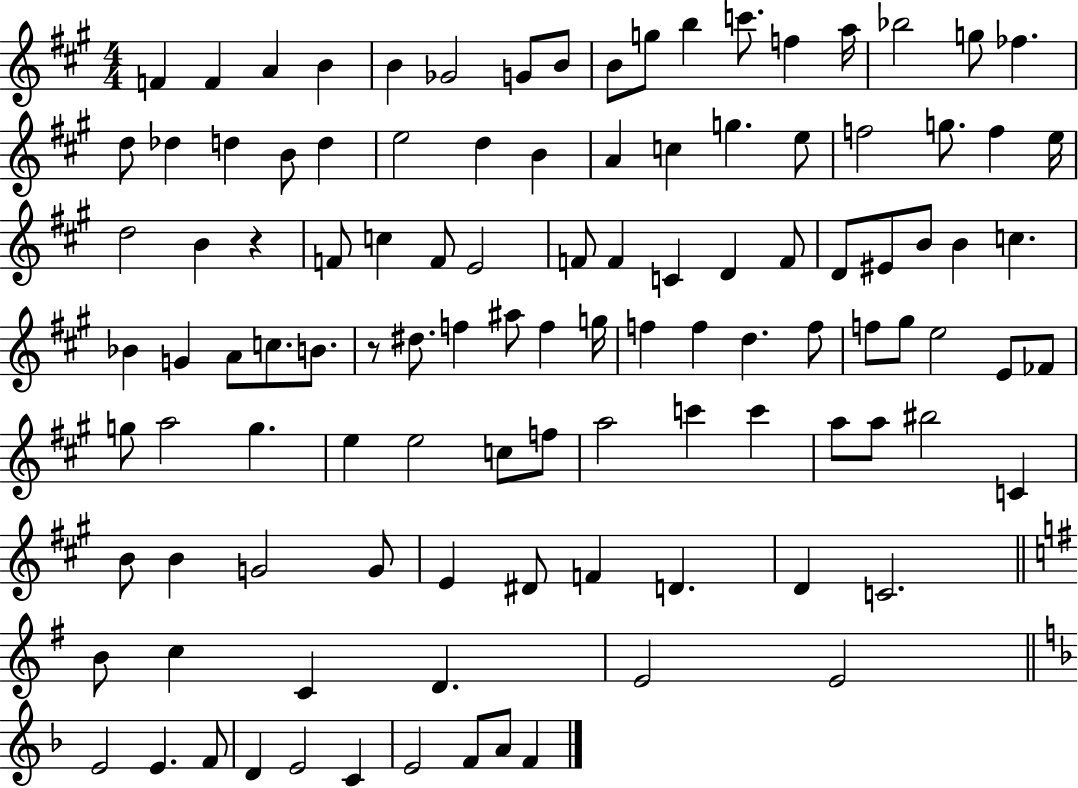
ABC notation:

X:1
T:
M:4/4
L:1/8
K:A
=F2 =F2 A2 B2 | B2 _G4 =G B | B =g b2 =c'3/2 =f2 a/2 | _b4 =g _f3 |
d _d2 =d2 B =d2 | e4 d2 B2 | A2 =c2 =g3 e | =f4 =g3/2 =f2 e/2 |
d4 B2 z2 | =F =c2 =F E4 | =F =F2 =C2 D2 =F | D ^E B B2 =c3 |
_B2 =G2 A =c3/2 =B3/2 | z ^d3/2 =f2 ^a =f2 =g/2 | =f2 =f2 d3 =f | =f g e4 E _F |
=g a4 =g3 | e2 e4 =c =f | a4 =c'2 =c'2 | a a ^b4 =C2 |
B B2 =G4 =G | E2 ^D =F2 =D3 | D2 =C6 ||
K:Em
B c2 C2 D3 | E4 E4 ||
K:F
E4 E3 F | D2 E4 C2 | E4 F A F2 |]